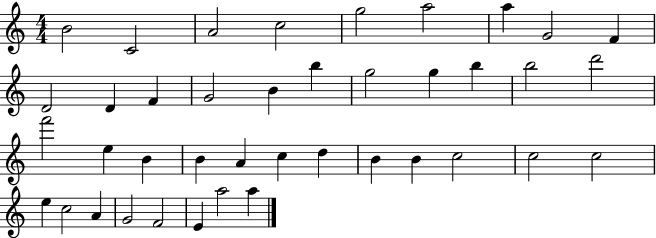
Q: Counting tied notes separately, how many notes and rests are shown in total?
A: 40